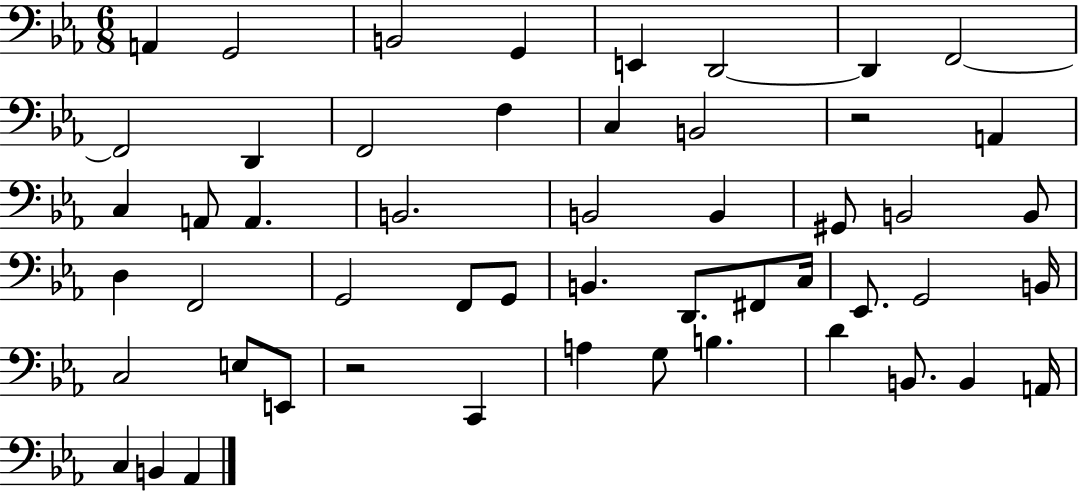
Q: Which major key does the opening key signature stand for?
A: Eb major